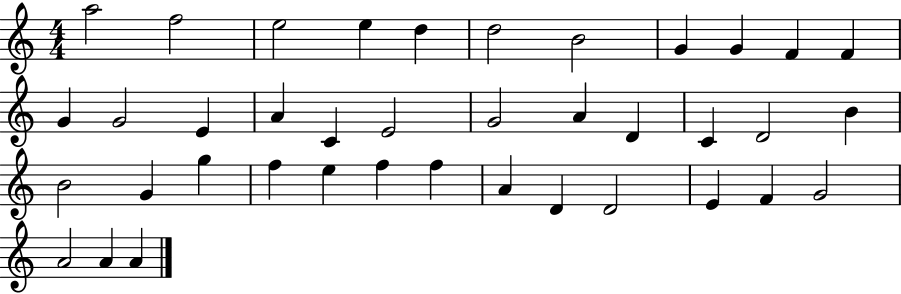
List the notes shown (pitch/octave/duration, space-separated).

A5/h F5/h E5/h E5/q D5/q D5/h B4/h G4/q G4/q F4/q F4/q G4/q G4/h E4/q A4/q C4/q E4/h G4/h A4/q D4/q C4/q D4/h B4/q B4/h G4/q G5/q F5/q E5/q F5/q F5/q A4/q D4/q D4/h E4/q F4/q G4/h A4/h A4/q A4/q